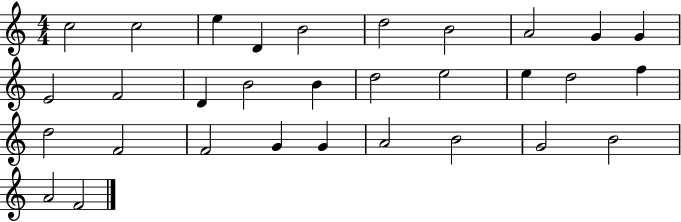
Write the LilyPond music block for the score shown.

{
  \clef treble
  \numericTimeSignature
  \time 4/4
  \key c \major
  c''2 c''2 | e''4 d'4 b'2 | d''2 b'2 | a'2 g'4 g'4 | \break e'2 f'2 | d'4 b'2 b'4 | d''2 e''2 | e''4 d''2 f''4 | \break d''2 f'2 | f'2 g'4 g'4 | a'2 b'2 | g'2 b'2 | \break a'2 f'2 | \bar "|."
}